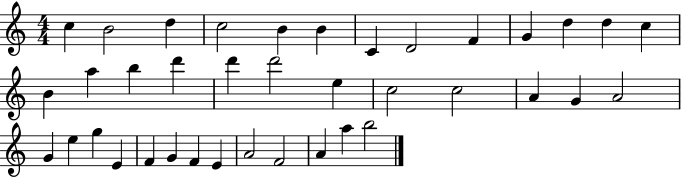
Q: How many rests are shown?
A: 0